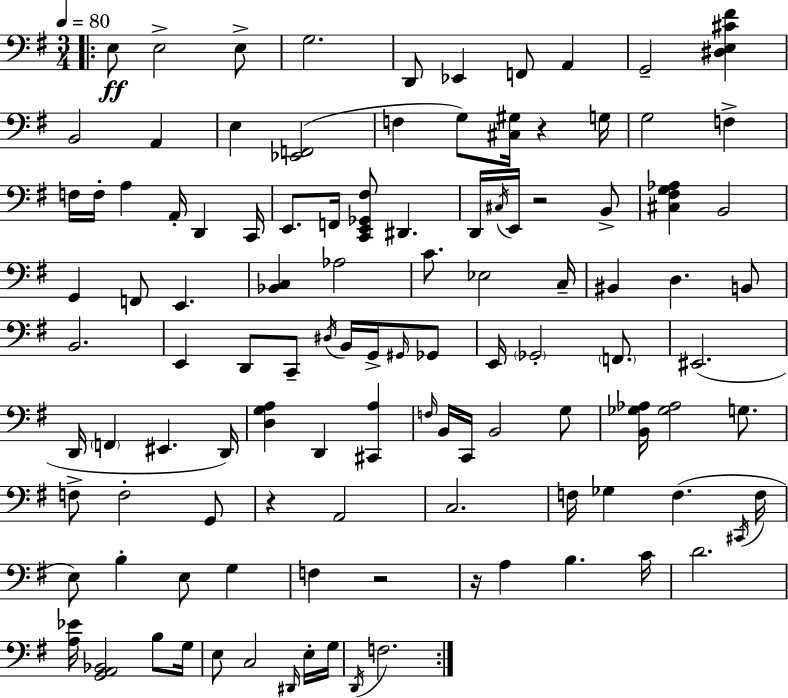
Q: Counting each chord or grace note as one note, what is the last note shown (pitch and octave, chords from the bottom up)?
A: F3